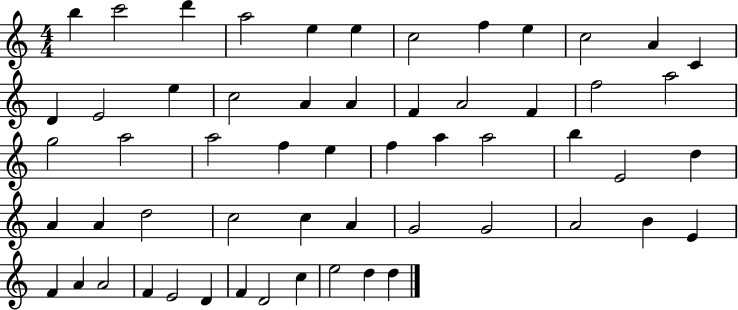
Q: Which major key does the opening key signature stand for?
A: C major